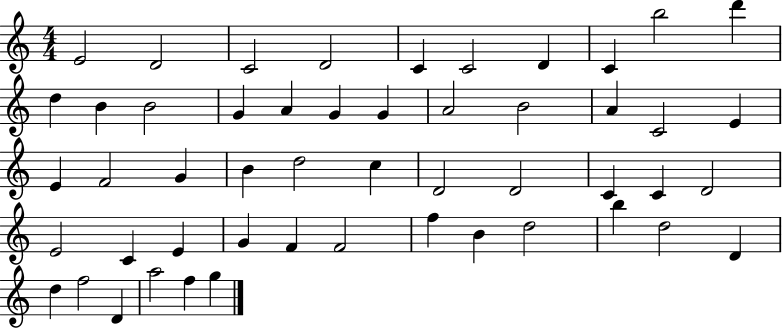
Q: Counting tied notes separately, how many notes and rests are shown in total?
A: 51